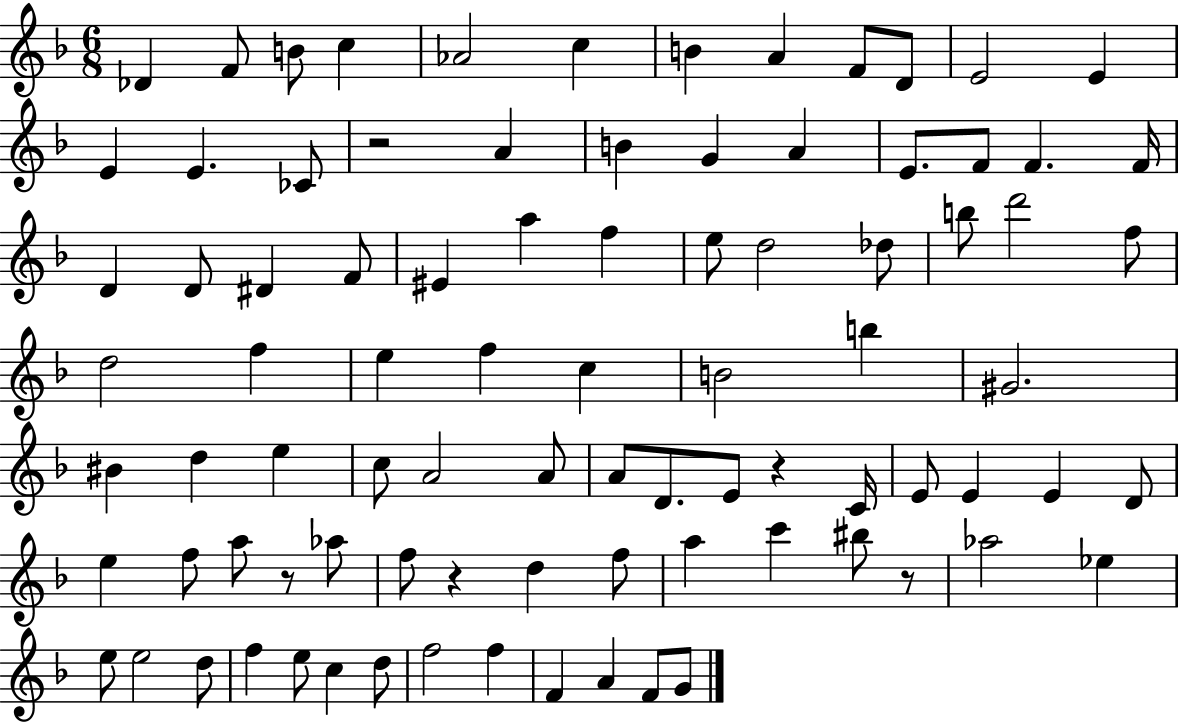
Db4/q F4/e B4/e C5/q Ab4/h C5/q B4/q A4/q F4/e D4/e E4/h E4/q E4/q E4/q. Cb4/e R/h A4/q B4/q G4/q A4/q E4/e. F4/e F4/q. F4/s D4/q D4/e D#4/q F4/e E#4/q A5/q F5/q E5/e D5/h Db5/e B5/e D6/h F5/e D5/h F5/q E5/q F5/q C5/q B4/h B5/q G#4/h. B#4/q D5/q E5/q C5/e A4/h A4/e A4/e D4/e. E4/e R/q C4/s E4/e E4/q E4/q D4/e E5/q F5/e A5/e R/e Ab5/e F5/e R/q D5/q F5/e A5/q C6/q B#5/e R/e Ab5/h Eb5/q E5/e E5/h D5/e F5/q E5/e C5/q D5/e F5/h F5/q F4/q A4/q F4/e G4/e